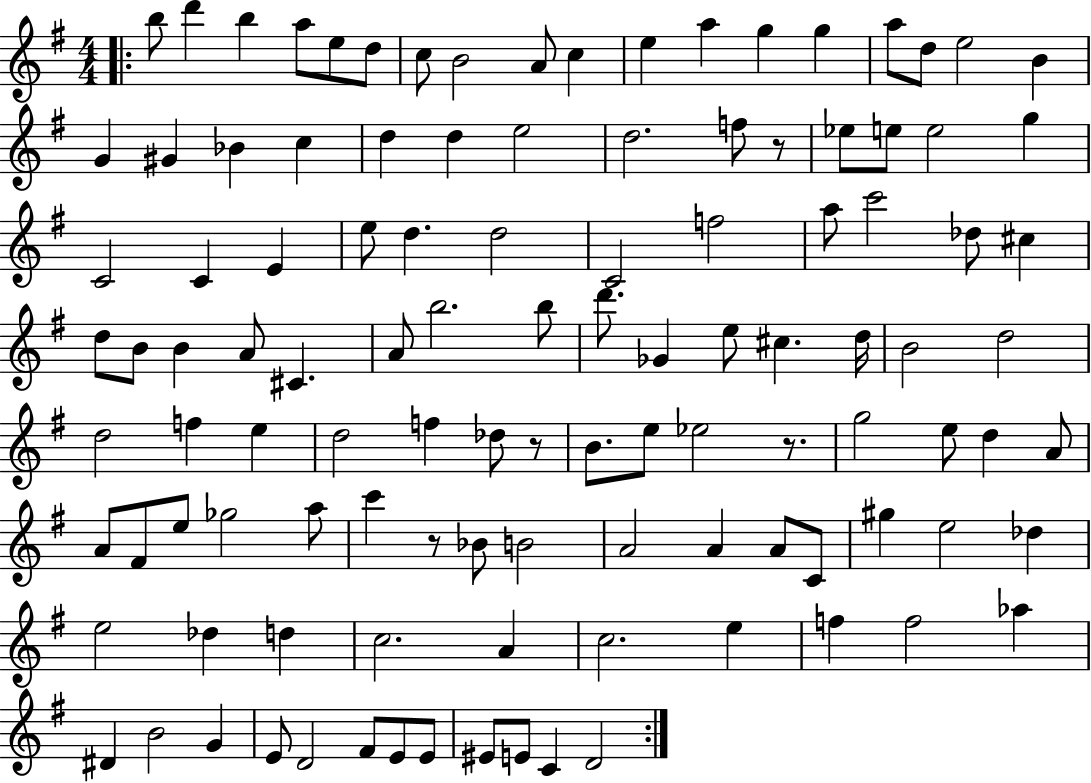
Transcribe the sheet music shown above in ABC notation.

X:1
T:
M:4/4
L:1/8
K:G
|: b d'2 b2 a e d | c B4 A c2 | e2 a2 g2 g2 | a d e4 B2 |
G2 ^G2 _B2 c2 | d2 d2 e4 | d6 =f z | _e =e =e4 g2 |
C4 C2 E2 | e d3 d4 | C4 =f4 | a c'4 _d ^c2 |
d B B2 A ^C3 | A b6 b | d'3/2 _G2 e ^c3 d/2 | B4 d4 |
d4 =f2 e2 | d4 =f2 _d z | B3/2 e _e4 z3/2 | g4 e d2 A |
A F e _g4 a | c'2 z _B =B4 | A4 A2 A C | ^g2 e4 _d2 |
e4 _d2 =d2 | c6 A2 | c6 e2 | =f2 =f4 _a2 |
^D2 B4 G2 | E D4 F E E | ^E =E C2 D4 :|